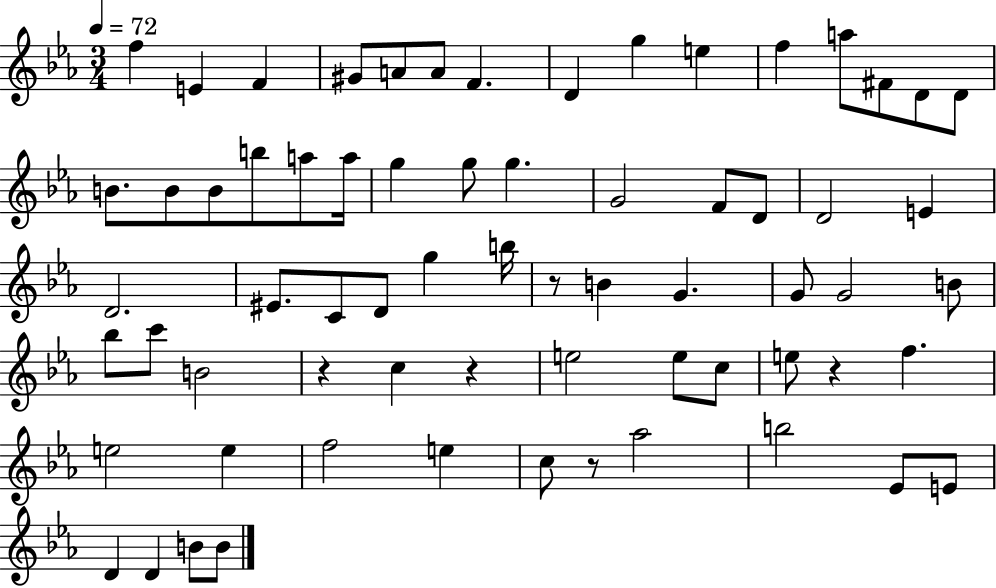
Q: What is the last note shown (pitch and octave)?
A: B4